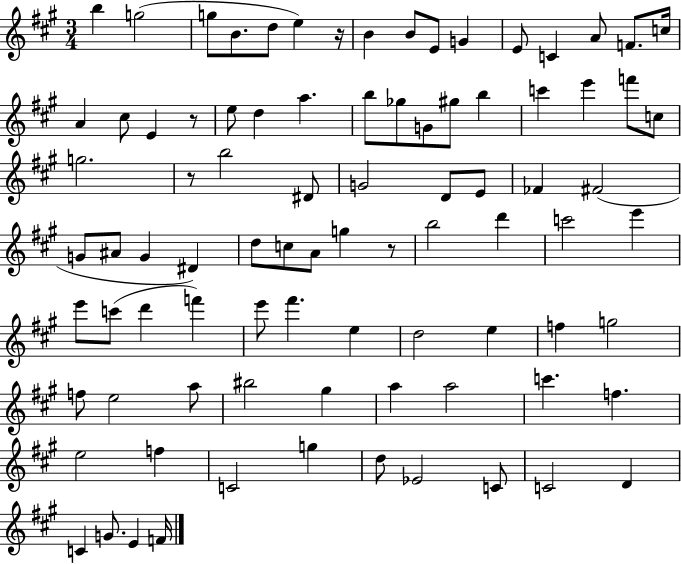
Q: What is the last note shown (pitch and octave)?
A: F4